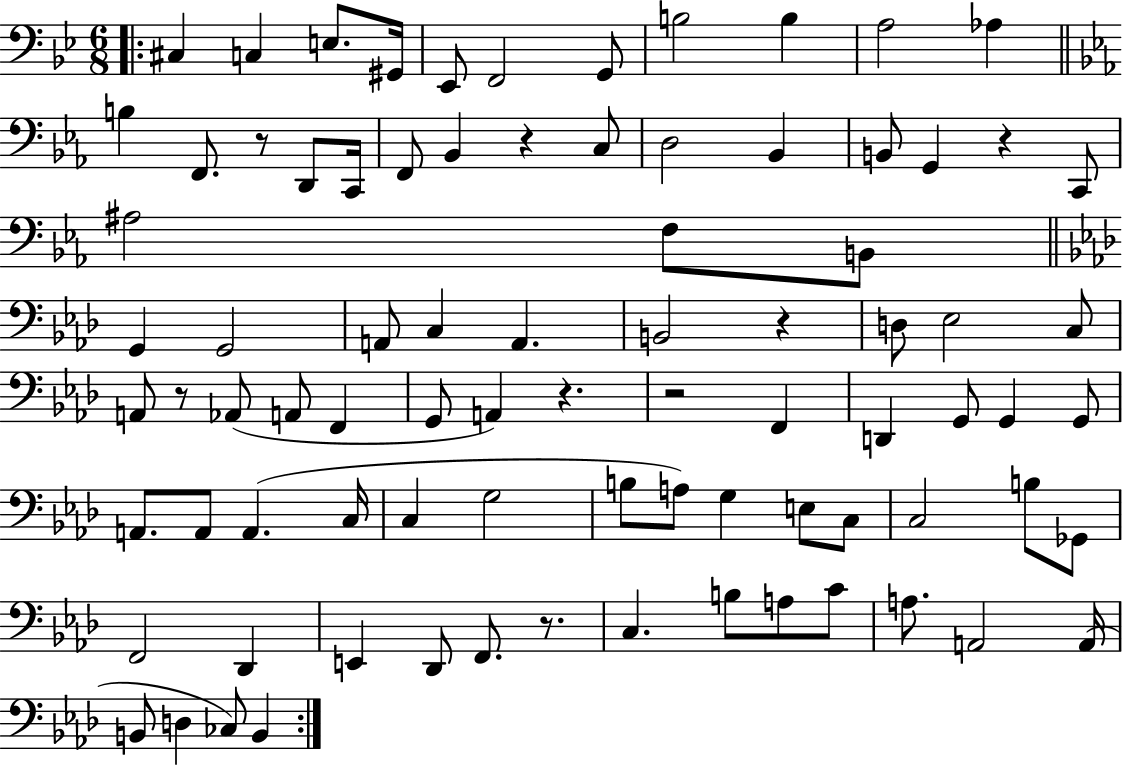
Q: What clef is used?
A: bass